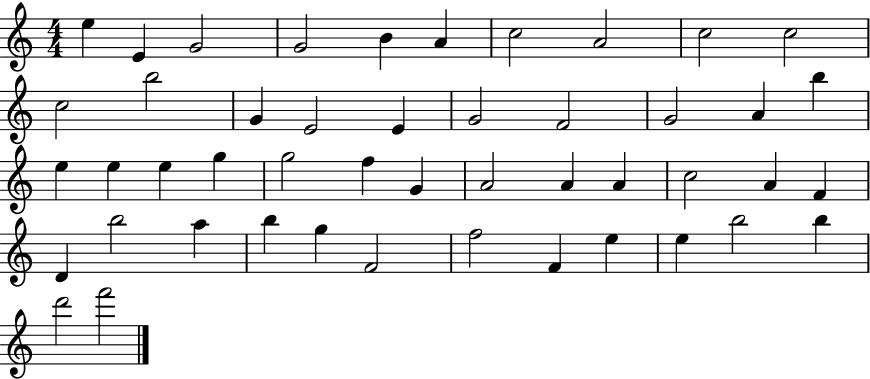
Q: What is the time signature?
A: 4/4